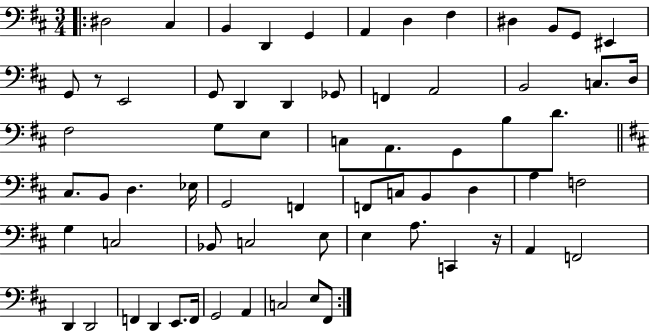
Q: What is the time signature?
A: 3/4